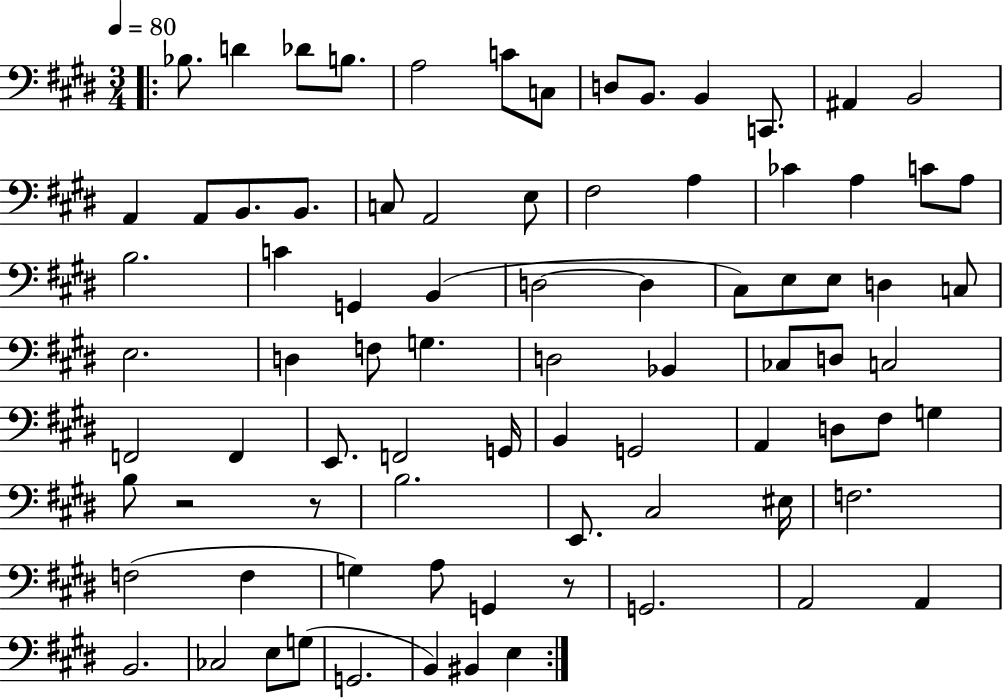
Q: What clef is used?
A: bass